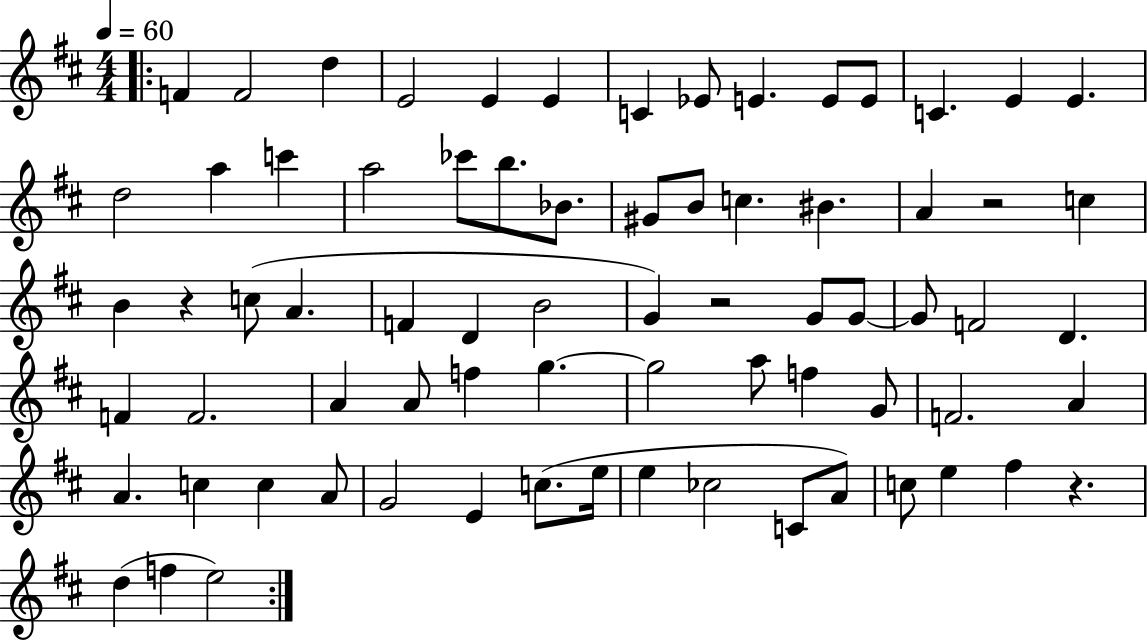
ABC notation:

X:1
T:
M:4/4
L:1/8
Q:1/4=60
K:D
|: =F2 =F4 d2 | E4 E2 E2 | =C2 _E =E3 =E =E | =C3 E2 E3 |
d4 a2 =c'2 | a4 _c' b3/2 _B3/2 | ^G B =c3 ^B3 | A2 z4 =c2 |
B2 z2 (=c A3 | =F2 D2 B4 | G2) z4 G G- | G =F4 D3 |
=F2 =F6 | A2 A =f2 g3- | g4 a =f2 G | =F6 A2 |
A3 =c2 =c2 A | G4 E2 (=c3/2 e/2 | e2 _c4 =C A) | =c e2 f2 z3 |
(d2 =f2 e4) :|